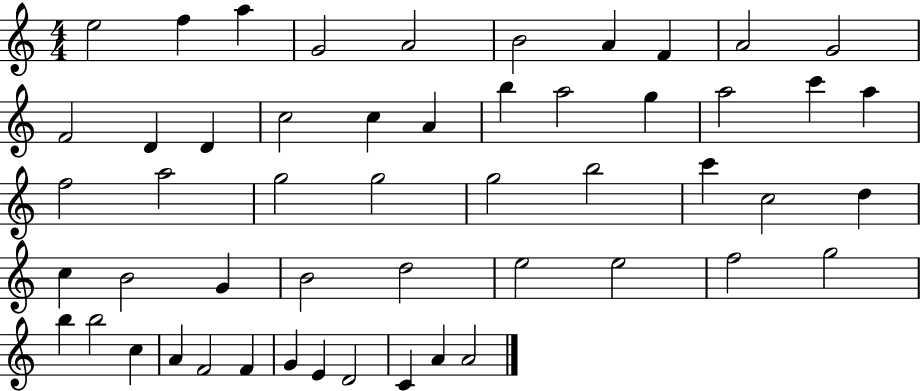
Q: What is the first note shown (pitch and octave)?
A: E5